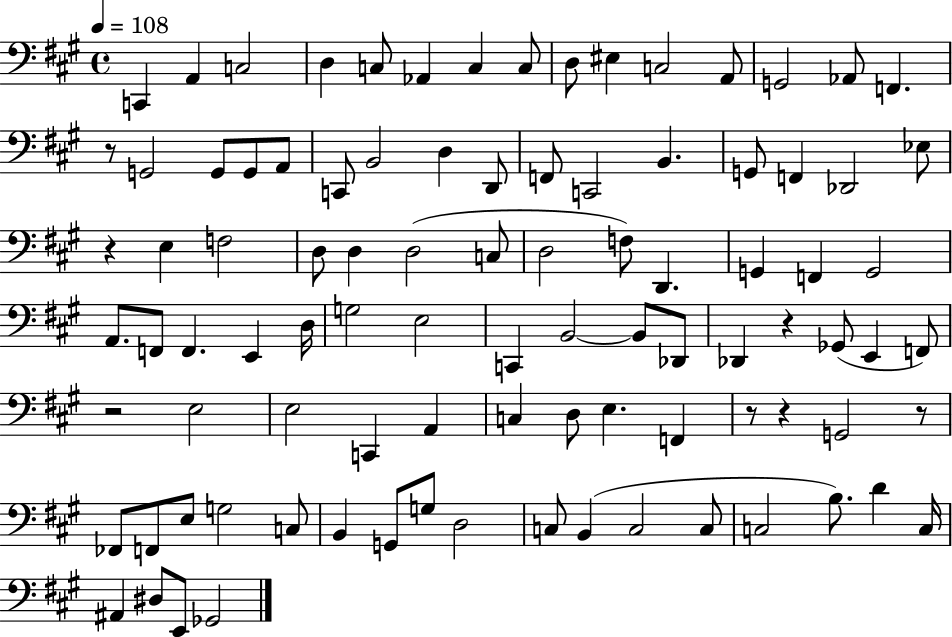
{
  \clef bass
  \time 4/4
  \defaultTimeSignature
  \key a \major
  \tempo 4 = 108
  c,4 a,4 c2 | d4 c8 aes,4 c4 c8 | d8 eis4 c2 a,8 | g,2 aes,8 f,4. | \break r8 g,2 g,8 g,8 a,8 | c,8 b,2 d4 d,8 | f,8 c,2 b,4. | g,8 f,4 des,2 ees8 | \break r4 e4 f2 | d8 d4 d2( c8 | d2 f8) d,4. | g,4 f,4 g,2 | \break a,8. f,8 f,4. e,4 d16 | g2 e2 | c,4 b,2~ b,8 des,8 | des,4 r4 ges,8( e,4 f,8) | \break r2 e2 | e2 c,4 a,4 | c4 d8 e4. f,4 | r8 r4 g,2 r8 | \break fes,8 f,8 e8 g2 c8 | b,4 g,8 g8 d2 | c8 b,4( c2 c8 | c2 b8.) d'4 c16 | \break ais,4 dis8 e,8 ges,2 | \bar "|."
}